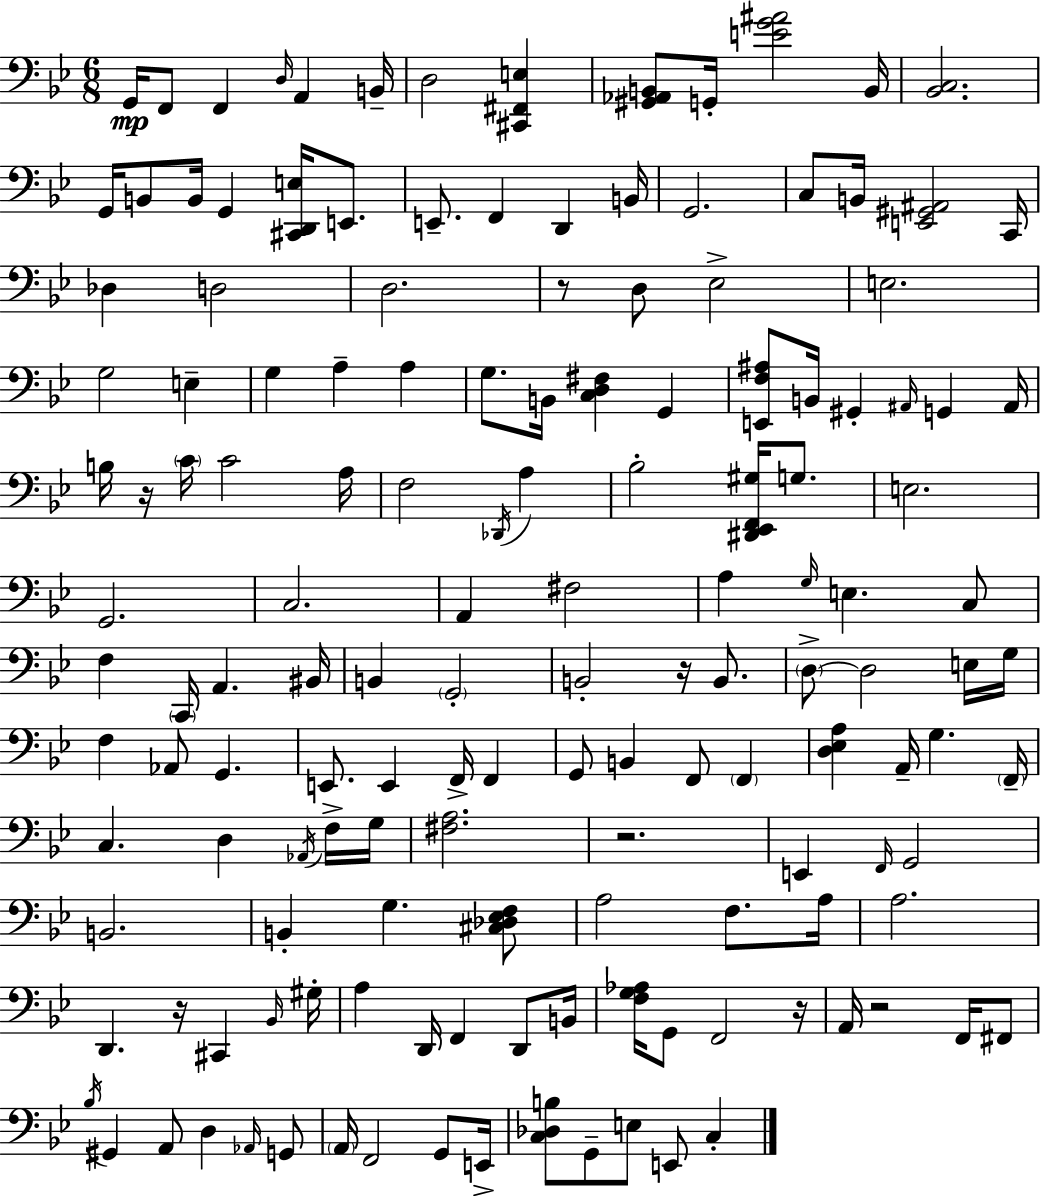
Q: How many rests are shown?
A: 7